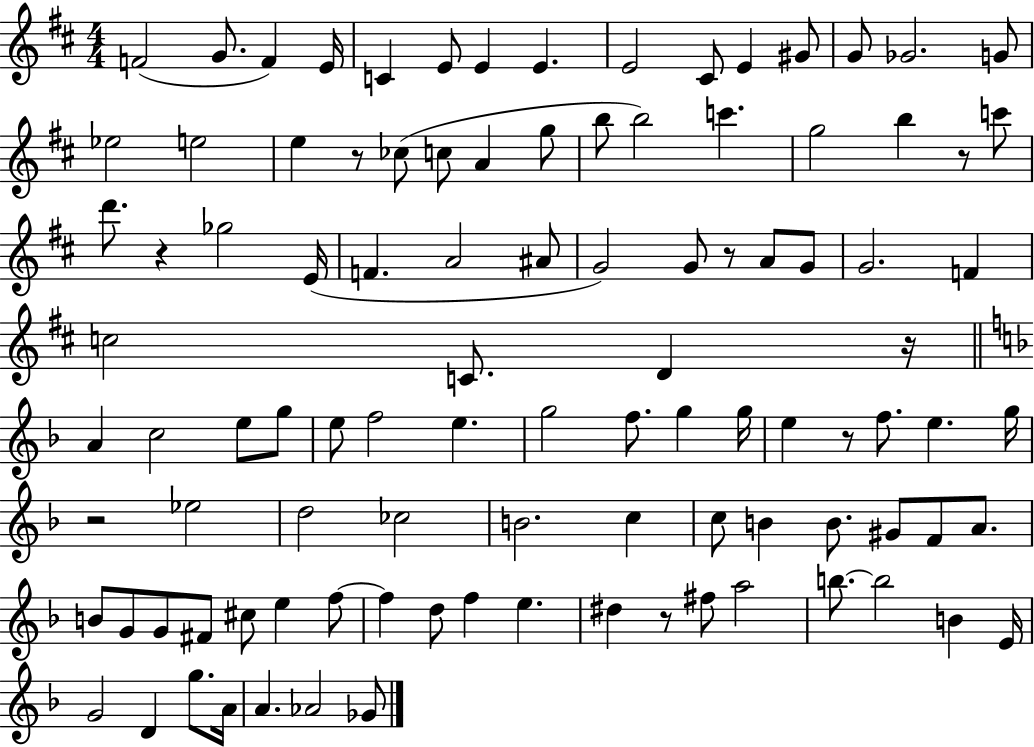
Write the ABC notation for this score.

X:1
T:
M:4/4
L:1/8
K:D
(=F4 G3/2 =F2) E/2 | =C2 E E2 E3 | E4 C E2 ^G | G _G6 =G |
_e4 =e4 | e2 z (_c =c A2 g | b b4) =c'3 | g4 b2 z =c' |
d'3/2 z2 _g4 (E/2 | =F3 A4 ^A | G4) G z A G | G6 =F2 |
=c4 =C3/2 D2 z/2 ||
K:F
A2 c4 e g | e f4 e3 | g4 f3/2 g2 g/2 | e2 z f3/2 e3 g/2 |
z4 _e4 | d4 _c4 | =B6 c2 | c =B2 =B3/2 ^G F A3/2 |
=B G G ^F ^c e2 =f- | f2 d f2 e3 | ^d2 z ^f a4 | =b3/2- =b4 =B2 E/2 |
G4 D2 g3/2 A/2 | A3 _A4 _G |]